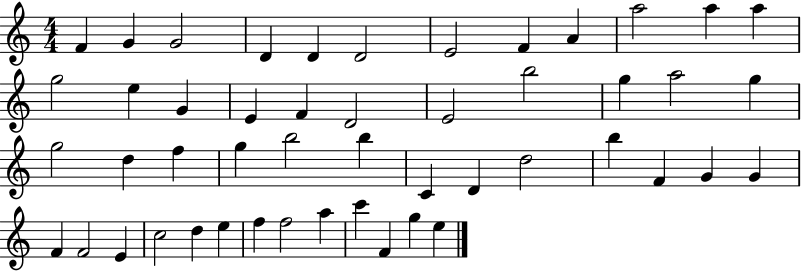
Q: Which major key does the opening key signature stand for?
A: C major